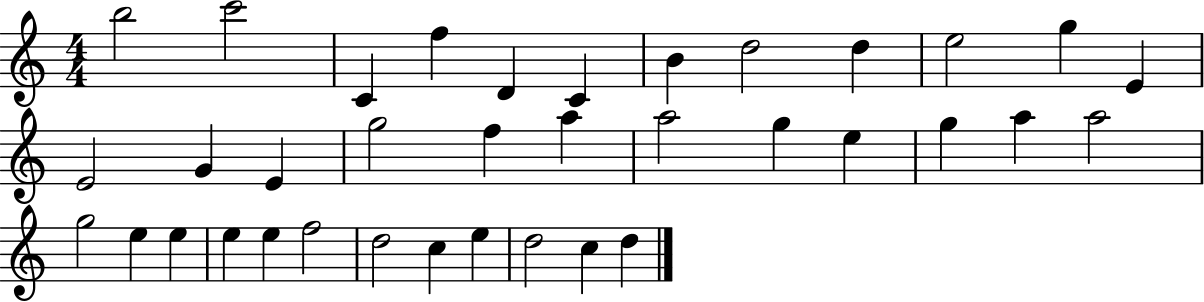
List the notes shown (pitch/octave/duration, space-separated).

B5/h C6/h C4/q F5/q D4/q C4/q B4/q D5/h D5/q E5/h G5/q E4/q E4/h G4/q E4/q G5/h F5/q A5/q A5/h G5/q E5/q G5/q A5/q A5/h G5/h E5/q E5/q E5/q E5/q F5/h D5/h C5/q E5/q D5/h C5/q D5/q